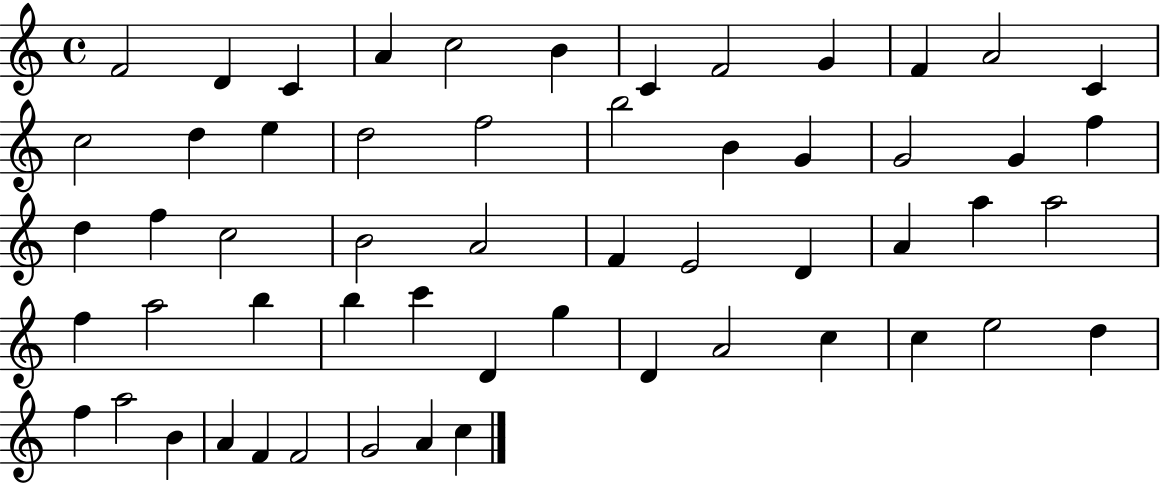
X:1
T:
M:C
L:1/8
K:C
F4 D2 C2 | A2 c4 B2 | C2 F4 G2 | F2 A4 C2 |
c4 d2 e2 | d4 f4 | b4 B2 G2 | G4 G2 f2 |
d2 f2 c4 | B4 A4 | F2 E4 D2 | A2 a2 a4 |
f2 a4 b2 | b2 c'2 D2 g2 | D2 A4 c2 | c2 e4 d2 |
f2 a4 B2 | A2 F2 F4 | G4 A2 c2 |]